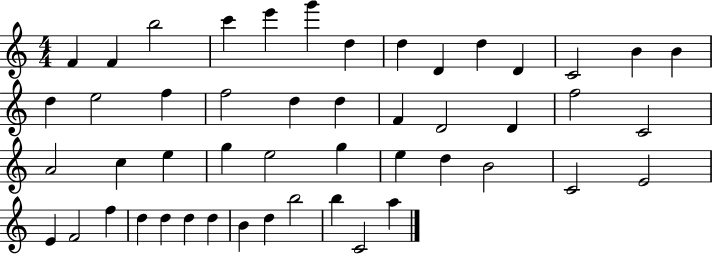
X:1
T:
M:4/4
L:1/8
K:C
F2 F2 b4 | c'2 e'2 g'2 d2 | d2 D2 d2 D2 | C4 B2 B2 |
d2 e4 f2 | f4 d2 d2 | F2 D4 D2 | f4 C4 |
A4 c2 e2 | g2 e4 g2 | e2 d2 B4 | C4 E4 |
E2 F4 f2 | d2 d2 d2 d2 | B2 d2 b4 | b2 C4 a2 |]